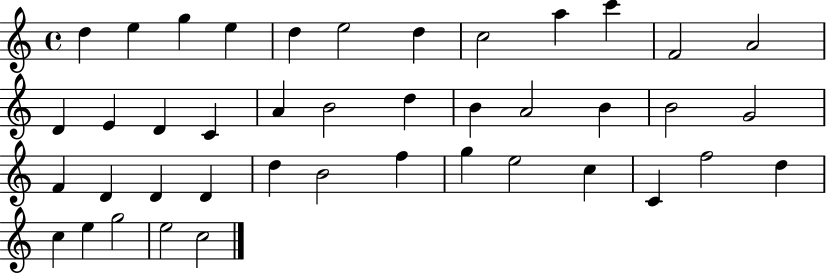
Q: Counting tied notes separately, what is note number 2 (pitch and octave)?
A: E5